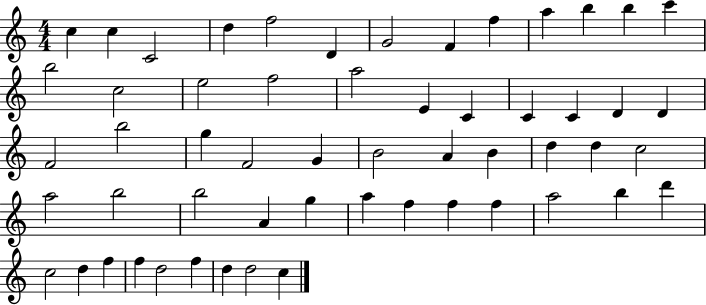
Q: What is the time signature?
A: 4/4